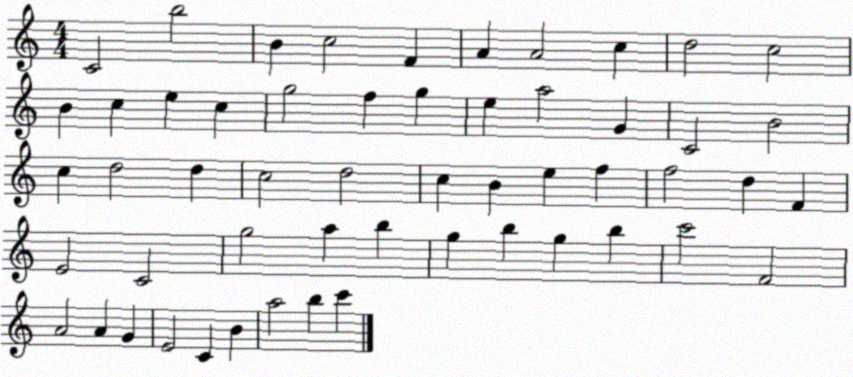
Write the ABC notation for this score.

X:1
T:
M:4/4
L:1/8
K:C
C4 b4 | B2 c4 F2 | A2 A4 c2 | d4 c4 |
B2 c2 e2 c2 | g4 f2 g2 | e2 a4 G2 | C4 B4 |
c2 d4 d2 | c4 d4 | c2 B2 e2 f2 | f4 d2 F2 |
E4 C4 | g4 a2 b2 | g2 b2 g2 b2 | c'4 F4 |
A4 A2 G2 | E4 C2 B2 | a4 b2 c'2 |]